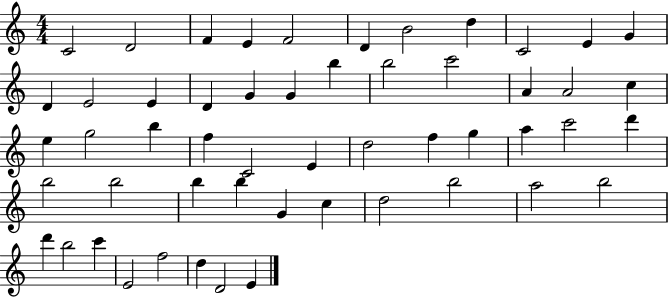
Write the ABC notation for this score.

X:1
T:
M:4/4
L:1/8
K:C
C4 D4 | F2 E2 F4 | D2 B4 d2 | C4 E2 G2 |
D2 E4 E2 | D2 G2 G2 b2 | b4 c'4 | A2 A4 c2 |
e2 g4 b2 | f2 C4 E2 | d4 f2 g2 | a2 c'4 d'2 |
b4 b4 | b2 b2 G2 c2 | d4 b4 | a4 b4 |
d'2 b4 c'2 | E4 f4 | d2 D4 E2 |]